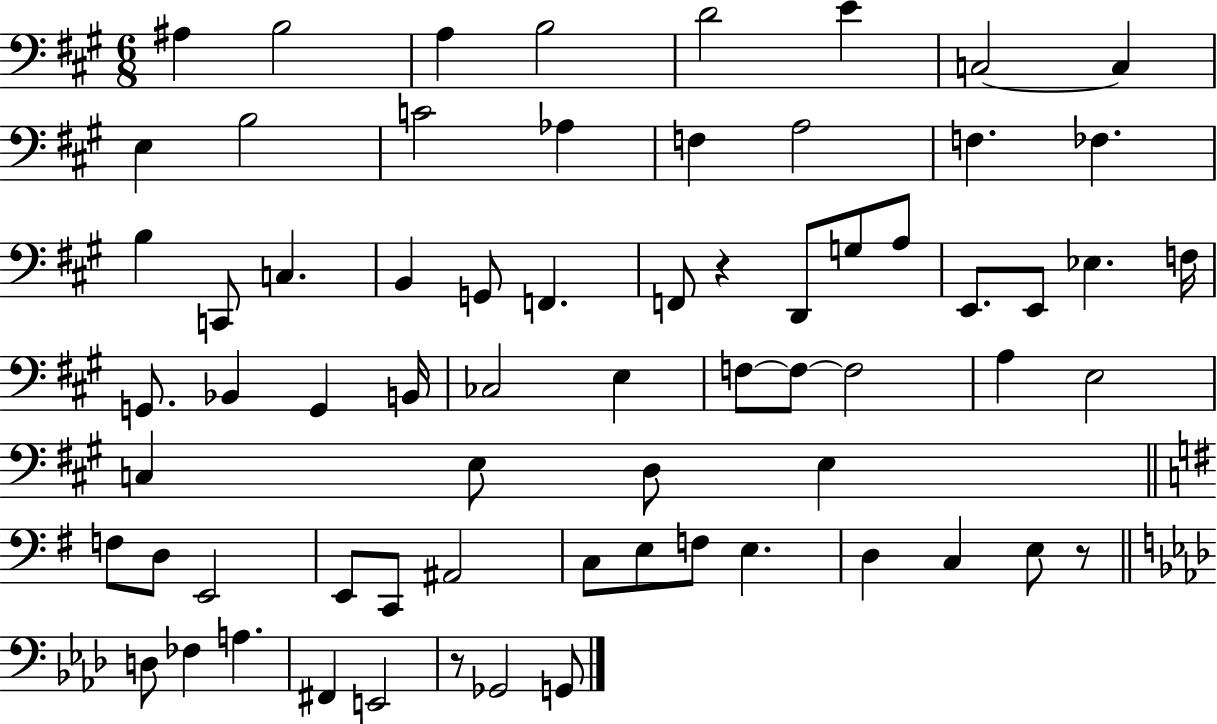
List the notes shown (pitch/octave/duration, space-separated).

A#3/q B3/h A3/q B3/h D4/h E4/q C3/h C3/q E3/q B3/h C4/h Ab3/q F3/q A3/h F3/q. Fb3/q. B3/q C2/e C3/q. B2/q G2/e F2/q. F2/e R/q D2/e G3/e A3/e E2/e. E2/e Eb3/q. F3/s G2/e. Bb2/q G2/q B2/s Cb3/h E3/q F3/e F3/e F3/h A3/q E3/h C3/q E3/e D3/e E3/q F3/e D3/e E2/h E2/e C2/e A#2/h C3/e E3/e F3/e E3/q. D3/q C3/q E3/e R/e D3/e Fb3/q A3/q. F#2/q E2/h R/e Gb2/h G2/e